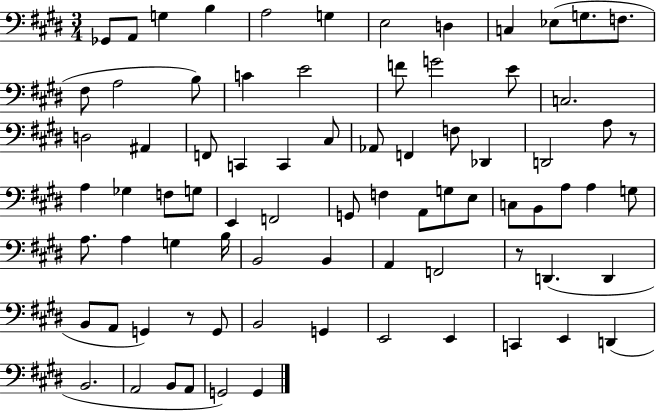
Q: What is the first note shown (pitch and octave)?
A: Gb2